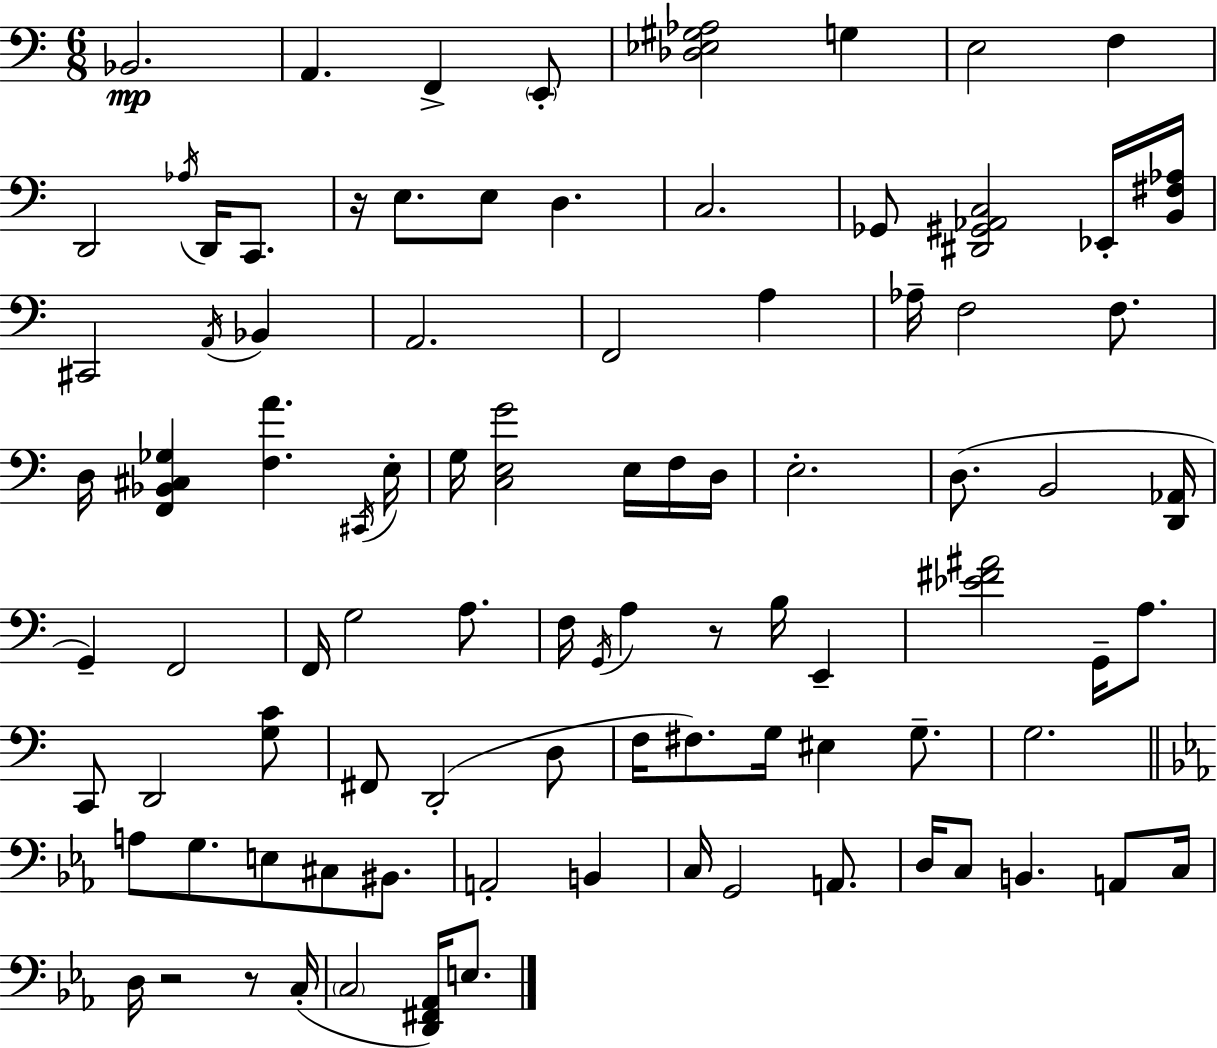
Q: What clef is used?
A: bass